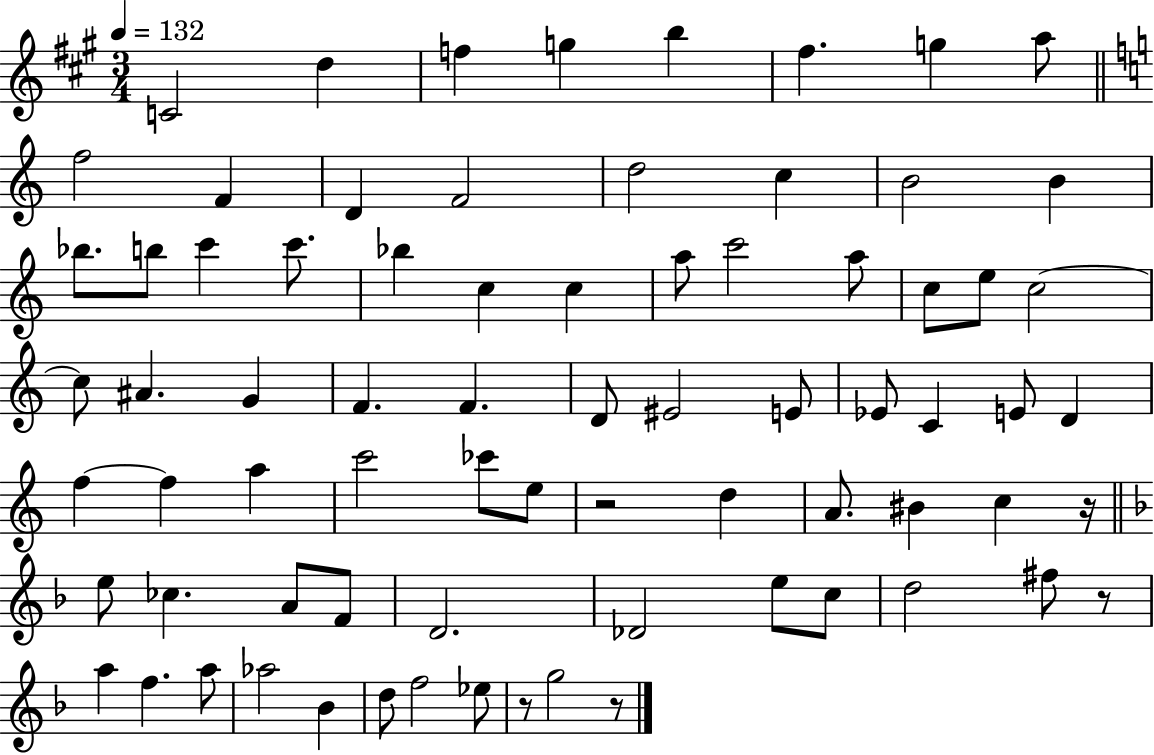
{
  \clef treble
  \numericTimeSignature
  \time 3/4
  \key a \major
  \tempo 4 = 132
  c'2 d''4 | f''4 g''4 b''4 | fis''4. g''4 a''8 | \bar "||" \break \key c \major f''2 f'4 | d'4 f'2 | d''2 c''4 | b'2 b'4 | \break bes''8. b''8 c'''4 c'''8. | bes''4 c''4 c''4 | a''8 c'''2 a''8 | c''8 e''8 c''2~ | \break c''8 ais'4. g'4 | f'4. f'4. | d'8 eis'2 e'8 | ees'8 c'4 e'8 d'4 | \break f''4~ f''4 a''4 | c'''2 ces'''8 e''8 | r2 d''4 | a'8. bis'4 c''4 r16 | \break \bar "||" \break \key f \major e''8 ces''4. a'8 f'8 | d'2. | des'2 e''8 c''8 | d''2 fis''8 r8 | \break a''4 f''4. a''8 | aes''2 bes'4 | d''8 f''2 ees''8 | r8 g''2 r8 | \break \bar "|."
}